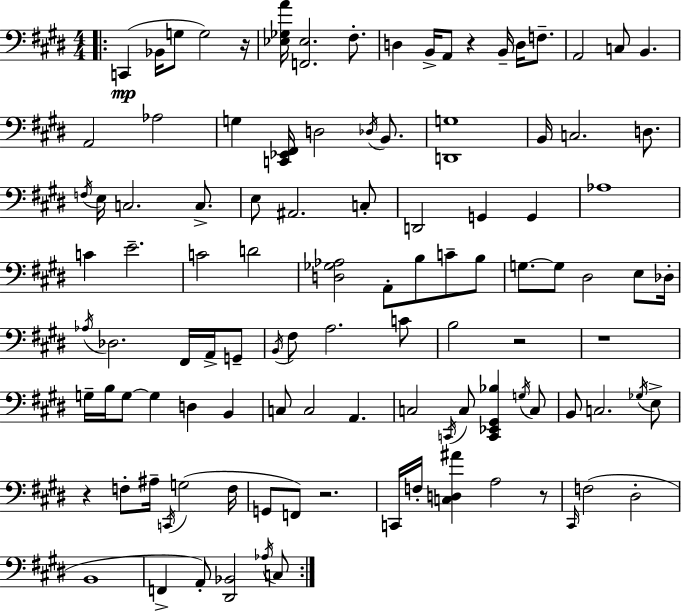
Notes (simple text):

C2/q Bb2/s G3/e G3/h R/s [Eb3,Gb3,A4]/s [F2,Eb3]/h. F#3/e. D3/q B2/s A2/e R/q B2/s D3/s F3/e. A2/h C3/e B2/q. A2/h Ab3/h G3/q [C2,Eb2,F#2]/s D3/h {Db3/s} B2/e. [D2,G3]/w B2/s C3/h. D3/e. {F3/s} E3/s C3/h. C3/e. E3/e A#2/h. C3/e D2/h G2/q G2/q Ab3/w C4/q E4/h. C4/h D4/h [D3,Gb3,Ab3]/h A2/e B3/e C4/e B3/e G3/e. G3/e D#3/h E3/e Db3/s {Ab3/s} Db3/h. F#2/s A2/s G2/e {B2/s} F#3/e A3/h. C4/e B3/h R/h R/w G3/s B3/s G3/e G3/q D3/q B2/q C3/e C3/h A2/q. C3/h {C2/s} C3/e [C2,Eb2,G#2,Bb3]/q {G3/s} C3/e B2/e C3/h. {Gb3/s} E3/e R/q F3/e A#3/s {C2/s} G3/h F3/s G2/e F2/e R/h. C2/s F3/s [C3,D3,A#4]/q A3/h R/e {C#2/s} F3/h D#3/h B2/w F2/q A2/e [D#2,Bb2]/h {Ab3/s} C3/e